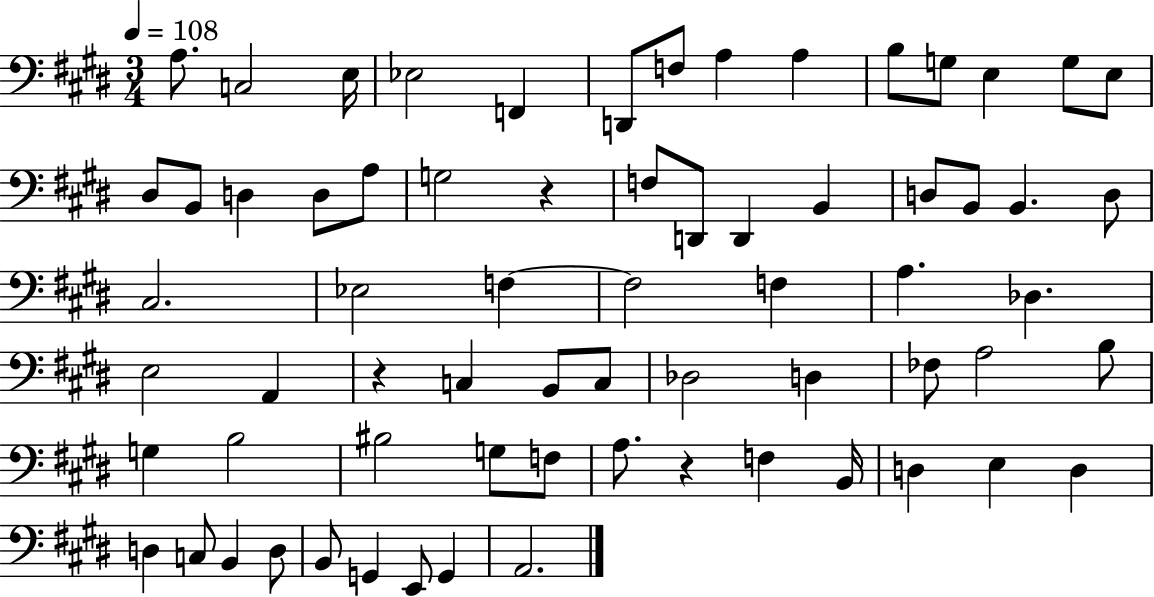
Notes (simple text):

A3/e. C3/h E3/s Eb3/h F2/q D2/e F3/e A3/q A3/q B3/e G3/e E3/q G3/e E3/e D#3/e B2/e D3/q D3/e A3/e G3/h R/q F3/e D2/e D2/q B2/q D3/e B2/e B2/q. D3/e C#3/h. Eb3/h F3/q F3/h F3/q A3/q. Db3/q. E3/h A2/q R/q C3/q B2/e C3/e Db3/h D3/q Fb3/e A3/h B3/e G3/q B3/h B#3/h G3/e F3/e A3/e. R/q F3/q B2/s D3/q E3/q D3/q D3/q C3/e B2/q D3/e B2/e G2/q E2/e G2/q A2/h.